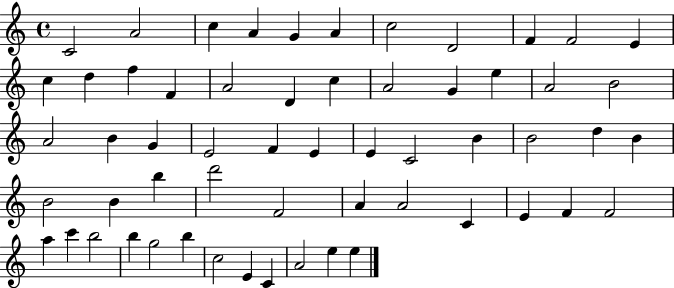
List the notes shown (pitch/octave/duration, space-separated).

C4/h A4/h C5/q A4/q G4/q A4/q C5/h D4/h F4/q F4/h E4/q C5/q D5/q F5/q F4/q A4/h D4/q C5/q A4/h G4/q E5/q A4/h B4/h A4/h B4/q G4/q E4/h F4/q E4/q E4/q C4/h B4/q B4/h D5/q B4/q B4/h B4/q B5/q D6/h F4/h A4/q A4/h C4/q E4/q F4/q F4/h A5/q C6/q B5/h B5/q G5/h B5/q C5/h E4/q C4/q A4/h E5/q E5/q